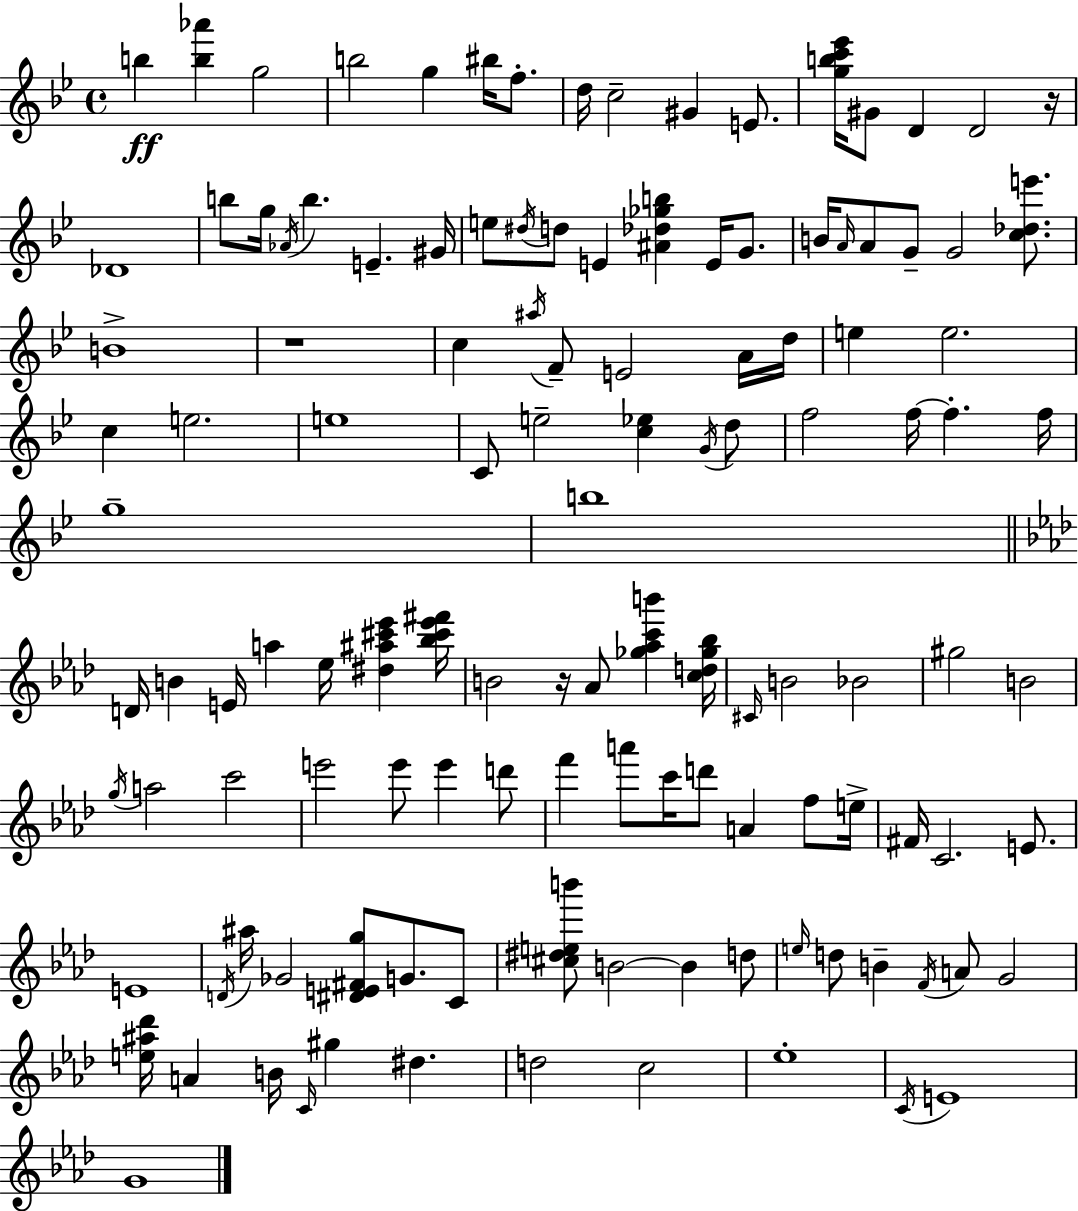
{
  \clef treble
  \time 4/4
  \defaultTimeSignature
  \key bes \major
  b''4\ff <b'' aes'''>4 g''2 | b''2 g''4 bis''16 f''8.-. | d''16 c''2-- gis'4 e'8. | <g'' b'' c''' ees'''>16 gis'8 d'4 d'2 r16 | \break des'1 | b''8 g''16 \acciaccatura { aes'16 } b''4. e'4.-- gis'16 | e''8 \acciaccatura { dis''16 } d''8 e'4 <ais' des'' ges'' b''>4 e'16 g'8. | b'16 \grace { a'16 } a'8 g'8-- g'2 <c'' des'' e'''>8. | \break b'1-> | r1 | c''4 \acciaccatura { ais''16 } f'8-- e'2 a'16 d''16 | e''4 e''2. | \break c''4 e''2. | e''1 | c'8 e''2-- <c'' ees''>4 \acciaccatura { g'16 } d''8 | f''2 f''16~ f''4.-. f''16 | \break g''1-- | b''1 | \bar "||" \break \key aes \major d'16 b'4 e'16 a''4 ees''16 <dis'' ais'' cis''' ees'''>4 <bes'' cis''' ees''' fis'''>16 | b'2 r16 aes'8 <ges'' aes'' c''' b'''>4 <c'' d'' ges'' bes''>16 | \grace { cis'16 } b'2 bes'2 | gis''2 b'2 | \break \acciaccatura { g''16 } a''2 c'''2 | e'''2 e'''8 e'''4 d'''8 | f'''4 a'''8 c'''16 d'''8 a'4 f''8 e''16-> | fis'16 c'2. e'8. | \break e'1 | \acciaccatura { d'16 } ais''16 ges'2 <dis' e' fis' g''>8 g'8. c'8 | <cis'' dis'' e'' b'''>8 b'2~ b'4 d''8 | \grace { e''16 } d''8 b'4-- \acciaccatura { f'16 } a'8 g'2 | \break <e'' ais'' des'''>16 a'4 b'16 \grace { c'16 } gis''4 dis''4. | d''2 c''2 | ees''1-. | \acciaccatura { c'16 } e'1 | \break g'1 | \bar "|."
}